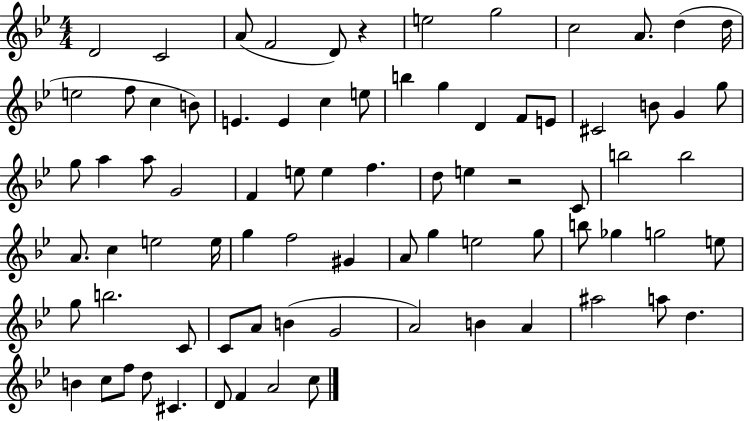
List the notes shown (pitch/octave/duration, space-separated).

D4/h C4/h A4/e F4/h D4/e R/q E5/h G5/h C5/h A4/e. D5/q D5/s E5/h F5/e C5/q B4/e E4/q. E4/q C5/q E5/e B5/q G5/q D4/q F4/e E4/e C#4/h B4/e G4/q G5/e G5/e A5/q A5/e G4/h F4/q E5/e E5/q F5/q. D5/e E5/q R/h C4/e B5/h B5/h A4/e. C5/q E5/h E5/s G5/q F5/h G#4/q A4/e G5/q E5/h G5/e B5/e Gb5/q G5/h E5/e G5/e B5/h. C4/e C4/e A4/e B4/q G4/h A4/h B4/q A4/q A#5/h A5/e D5/q. B4/q C5/e F5/e D5/e C#4/q. D4/e F4/q A4/h C5/e